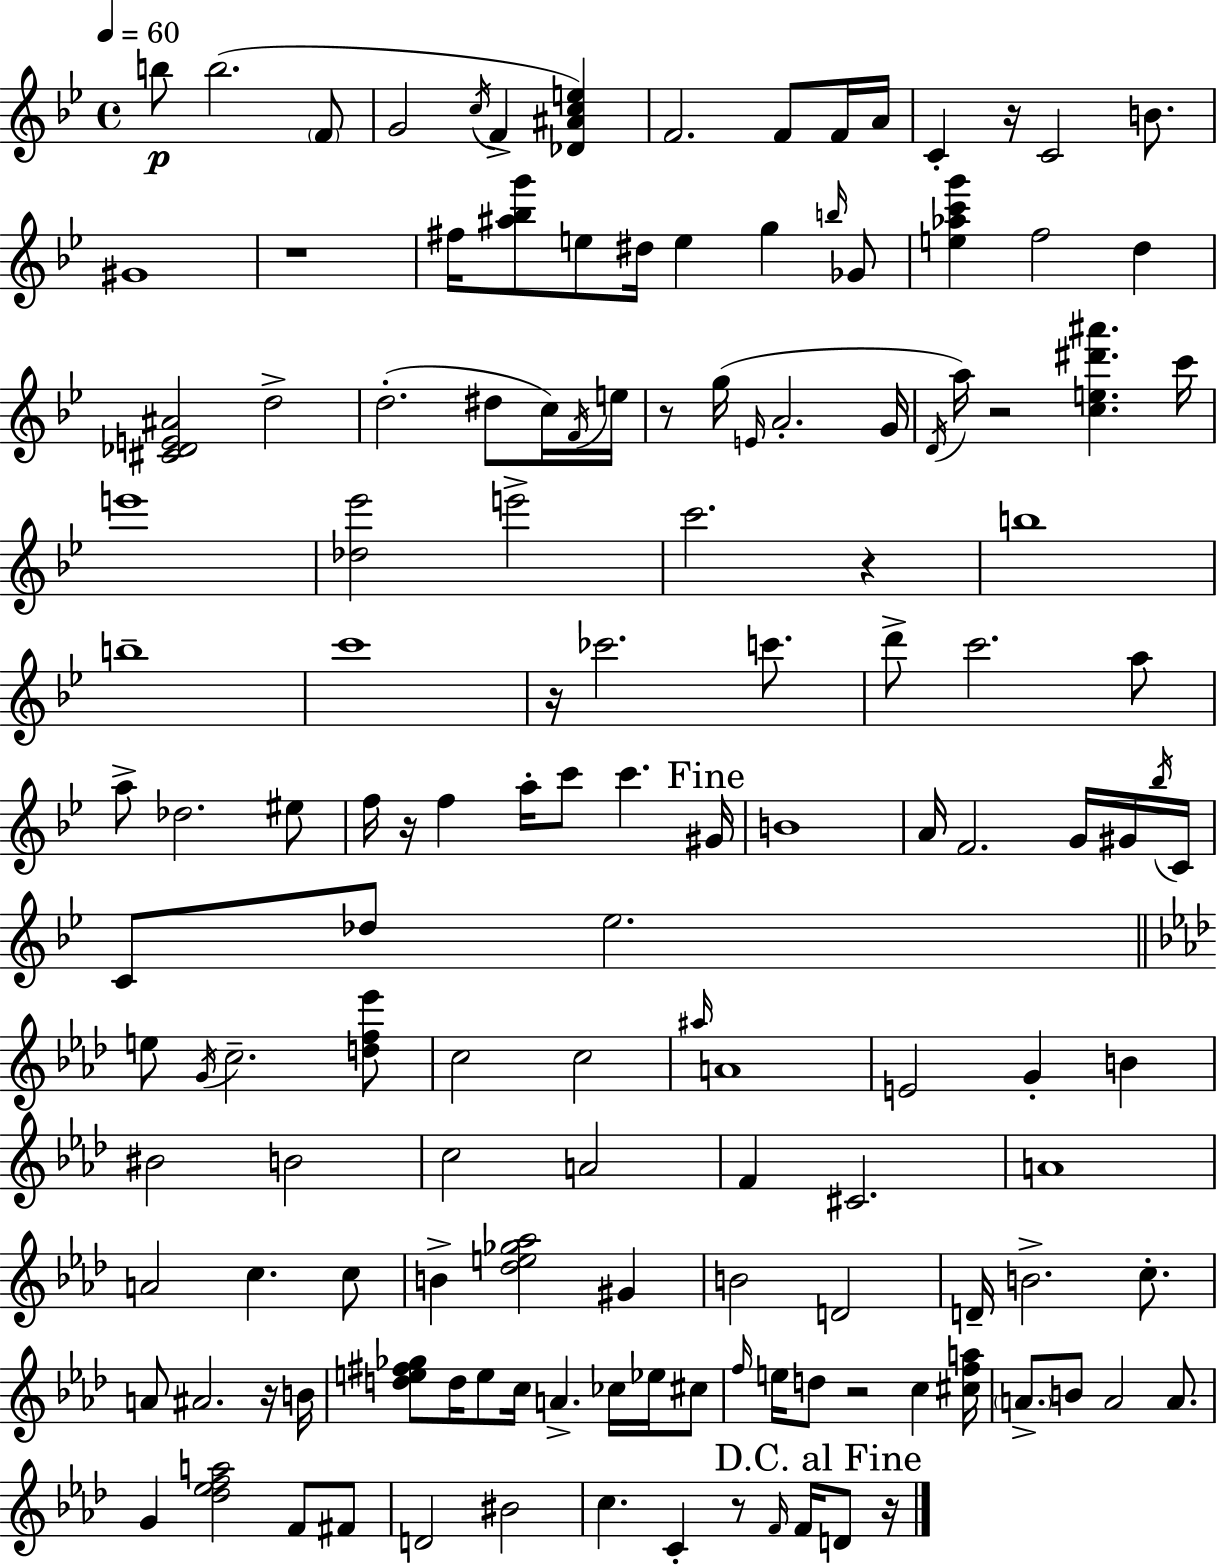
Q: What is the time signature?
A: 4/4